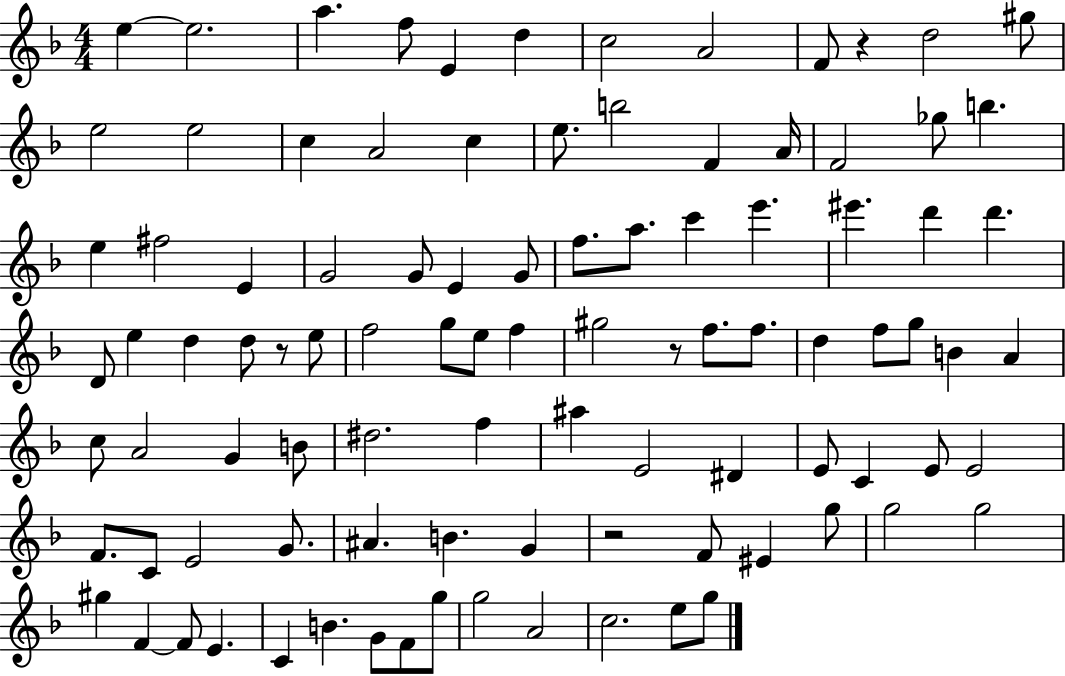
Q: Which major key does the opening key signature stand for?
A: F major